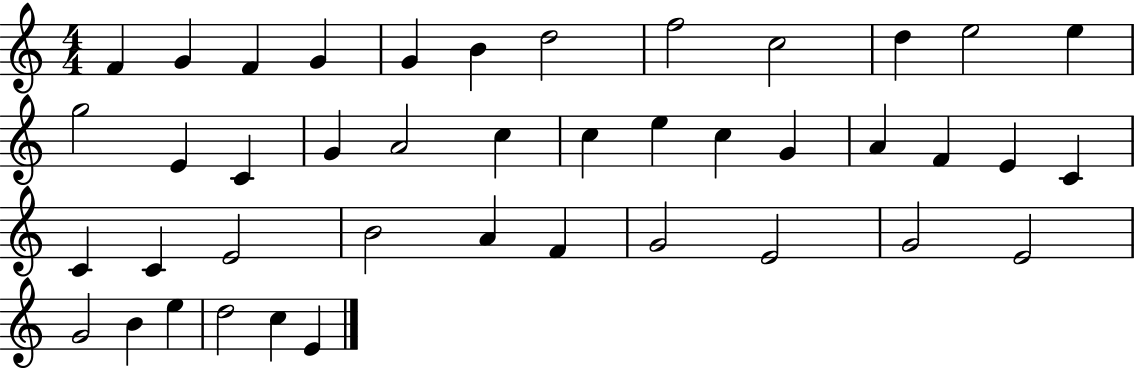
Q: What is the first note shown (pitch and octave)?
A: F4